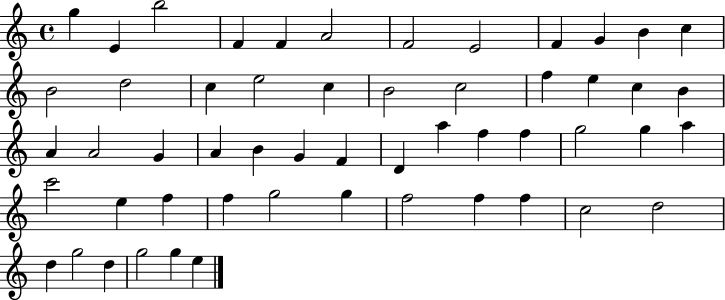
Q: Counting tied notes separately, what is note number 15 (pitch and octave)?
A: C5